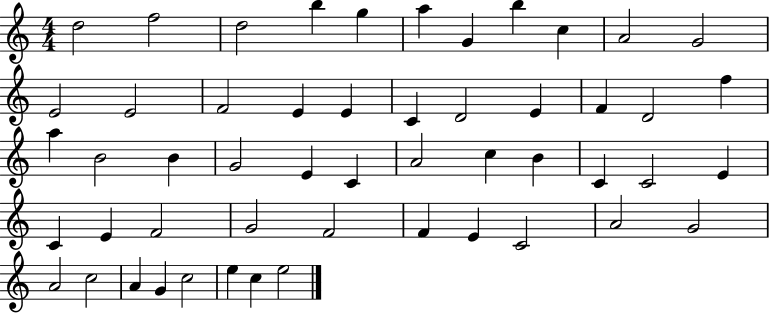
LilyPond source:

{
  \clef treble
  \numericTimeSignature
  \time 4/4
  \key c \major
  d''2 f''2 | d''2 b''4 g''4 | a''4 g'4 b''4 c''4 | a'2 g'2 | \break e'2 e'2 | f'2 e'4 e'4 | c'4 d'2 e'4 | f'4 d'2 f''4 | \break a''4 b'2 b'4 | g'2 e'4 c'4 | a'2 c''4 b'4 | c'4 c'2 e'4 | \break c'4 e'4 f'2 | g'2 f'2 | f'4 e'4 c'2 | a'2 g'2 | \break a'2 c''2 | a'4 g'4 c''2 | e''4 c''4 e''2 | \bar "|."
}